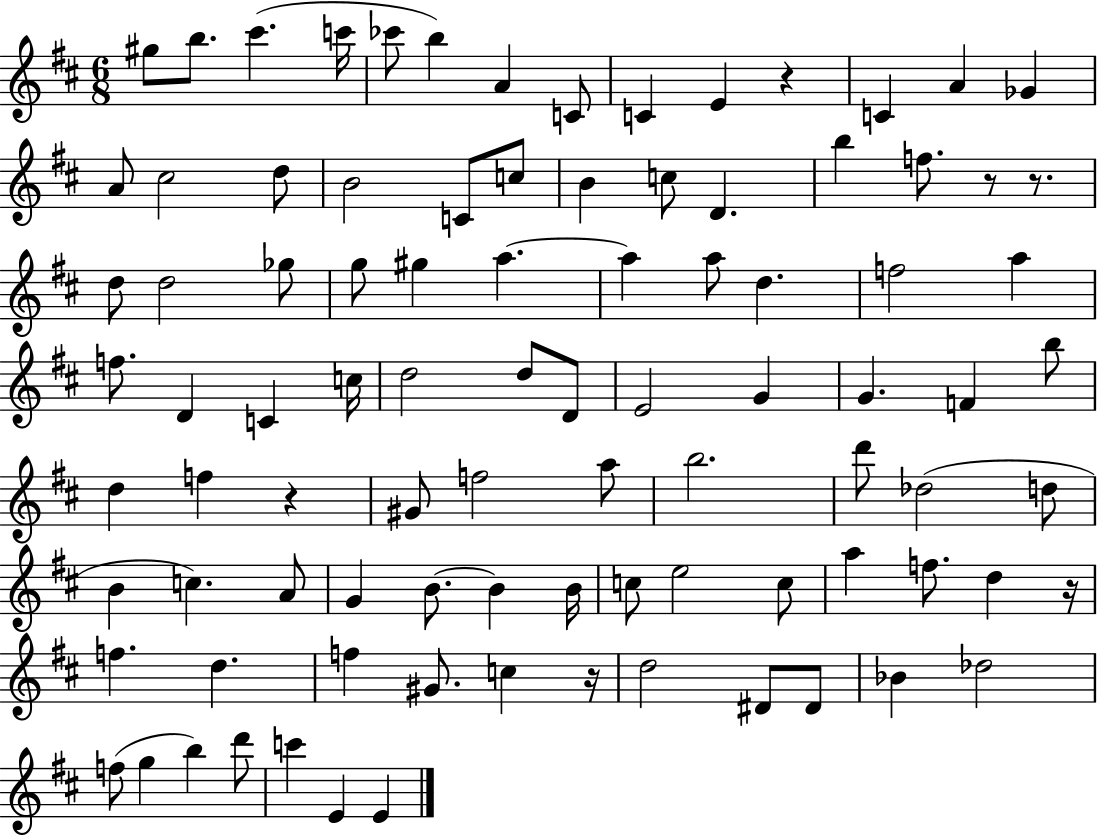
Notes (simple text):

G#5/e B5/e. C#6/q. C6/s Cb6/e B5/q A4/q C4/e C4/q E4/q R/q C4/q A4/q Gb4/q A4/e C#5/h D5/e B4/h C4/e C5/e B4/q C5/e D4/q. B5/q F5/e. R/e R/e. D5/e D5/h Gb5/e G5/e G#5/q A5/q. A5/q A5/e D5/q. F5/h A5/q F5/e. D4/q C4/q C5/s D5/h D5/e D4/e E4/h G4/q G4/q. F4/q B5/e D5/q F5/q R/q G#4/e F5/h A5/e B5/h. D6/e Db5/h D5/e B4/q C5/q. A4/e G4/q B4/e. B4/q B4/s C5/e E5/h C5/e A5/q F5/e. D5/q R/s F5/q. D5/q. F5/q G#4/e. C5/q R/s D5/h D#4/e D#4/e Bb4/q Db5/h F5/e G5/q B5/q D6/e C6/q E4/q E4/q